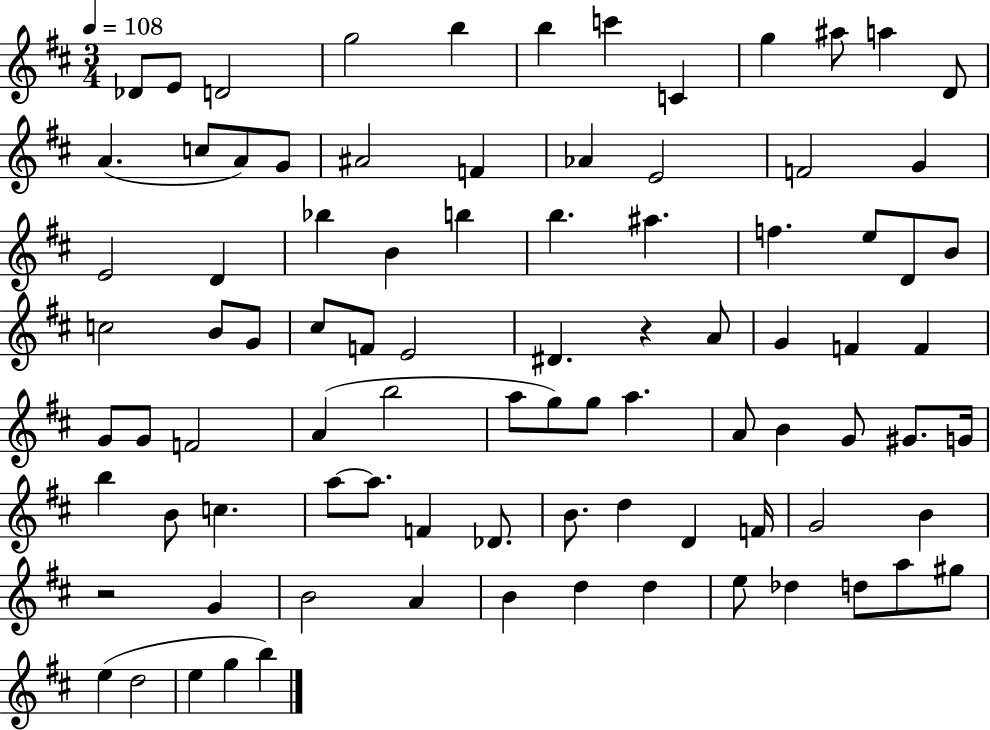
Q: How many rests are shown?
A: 2